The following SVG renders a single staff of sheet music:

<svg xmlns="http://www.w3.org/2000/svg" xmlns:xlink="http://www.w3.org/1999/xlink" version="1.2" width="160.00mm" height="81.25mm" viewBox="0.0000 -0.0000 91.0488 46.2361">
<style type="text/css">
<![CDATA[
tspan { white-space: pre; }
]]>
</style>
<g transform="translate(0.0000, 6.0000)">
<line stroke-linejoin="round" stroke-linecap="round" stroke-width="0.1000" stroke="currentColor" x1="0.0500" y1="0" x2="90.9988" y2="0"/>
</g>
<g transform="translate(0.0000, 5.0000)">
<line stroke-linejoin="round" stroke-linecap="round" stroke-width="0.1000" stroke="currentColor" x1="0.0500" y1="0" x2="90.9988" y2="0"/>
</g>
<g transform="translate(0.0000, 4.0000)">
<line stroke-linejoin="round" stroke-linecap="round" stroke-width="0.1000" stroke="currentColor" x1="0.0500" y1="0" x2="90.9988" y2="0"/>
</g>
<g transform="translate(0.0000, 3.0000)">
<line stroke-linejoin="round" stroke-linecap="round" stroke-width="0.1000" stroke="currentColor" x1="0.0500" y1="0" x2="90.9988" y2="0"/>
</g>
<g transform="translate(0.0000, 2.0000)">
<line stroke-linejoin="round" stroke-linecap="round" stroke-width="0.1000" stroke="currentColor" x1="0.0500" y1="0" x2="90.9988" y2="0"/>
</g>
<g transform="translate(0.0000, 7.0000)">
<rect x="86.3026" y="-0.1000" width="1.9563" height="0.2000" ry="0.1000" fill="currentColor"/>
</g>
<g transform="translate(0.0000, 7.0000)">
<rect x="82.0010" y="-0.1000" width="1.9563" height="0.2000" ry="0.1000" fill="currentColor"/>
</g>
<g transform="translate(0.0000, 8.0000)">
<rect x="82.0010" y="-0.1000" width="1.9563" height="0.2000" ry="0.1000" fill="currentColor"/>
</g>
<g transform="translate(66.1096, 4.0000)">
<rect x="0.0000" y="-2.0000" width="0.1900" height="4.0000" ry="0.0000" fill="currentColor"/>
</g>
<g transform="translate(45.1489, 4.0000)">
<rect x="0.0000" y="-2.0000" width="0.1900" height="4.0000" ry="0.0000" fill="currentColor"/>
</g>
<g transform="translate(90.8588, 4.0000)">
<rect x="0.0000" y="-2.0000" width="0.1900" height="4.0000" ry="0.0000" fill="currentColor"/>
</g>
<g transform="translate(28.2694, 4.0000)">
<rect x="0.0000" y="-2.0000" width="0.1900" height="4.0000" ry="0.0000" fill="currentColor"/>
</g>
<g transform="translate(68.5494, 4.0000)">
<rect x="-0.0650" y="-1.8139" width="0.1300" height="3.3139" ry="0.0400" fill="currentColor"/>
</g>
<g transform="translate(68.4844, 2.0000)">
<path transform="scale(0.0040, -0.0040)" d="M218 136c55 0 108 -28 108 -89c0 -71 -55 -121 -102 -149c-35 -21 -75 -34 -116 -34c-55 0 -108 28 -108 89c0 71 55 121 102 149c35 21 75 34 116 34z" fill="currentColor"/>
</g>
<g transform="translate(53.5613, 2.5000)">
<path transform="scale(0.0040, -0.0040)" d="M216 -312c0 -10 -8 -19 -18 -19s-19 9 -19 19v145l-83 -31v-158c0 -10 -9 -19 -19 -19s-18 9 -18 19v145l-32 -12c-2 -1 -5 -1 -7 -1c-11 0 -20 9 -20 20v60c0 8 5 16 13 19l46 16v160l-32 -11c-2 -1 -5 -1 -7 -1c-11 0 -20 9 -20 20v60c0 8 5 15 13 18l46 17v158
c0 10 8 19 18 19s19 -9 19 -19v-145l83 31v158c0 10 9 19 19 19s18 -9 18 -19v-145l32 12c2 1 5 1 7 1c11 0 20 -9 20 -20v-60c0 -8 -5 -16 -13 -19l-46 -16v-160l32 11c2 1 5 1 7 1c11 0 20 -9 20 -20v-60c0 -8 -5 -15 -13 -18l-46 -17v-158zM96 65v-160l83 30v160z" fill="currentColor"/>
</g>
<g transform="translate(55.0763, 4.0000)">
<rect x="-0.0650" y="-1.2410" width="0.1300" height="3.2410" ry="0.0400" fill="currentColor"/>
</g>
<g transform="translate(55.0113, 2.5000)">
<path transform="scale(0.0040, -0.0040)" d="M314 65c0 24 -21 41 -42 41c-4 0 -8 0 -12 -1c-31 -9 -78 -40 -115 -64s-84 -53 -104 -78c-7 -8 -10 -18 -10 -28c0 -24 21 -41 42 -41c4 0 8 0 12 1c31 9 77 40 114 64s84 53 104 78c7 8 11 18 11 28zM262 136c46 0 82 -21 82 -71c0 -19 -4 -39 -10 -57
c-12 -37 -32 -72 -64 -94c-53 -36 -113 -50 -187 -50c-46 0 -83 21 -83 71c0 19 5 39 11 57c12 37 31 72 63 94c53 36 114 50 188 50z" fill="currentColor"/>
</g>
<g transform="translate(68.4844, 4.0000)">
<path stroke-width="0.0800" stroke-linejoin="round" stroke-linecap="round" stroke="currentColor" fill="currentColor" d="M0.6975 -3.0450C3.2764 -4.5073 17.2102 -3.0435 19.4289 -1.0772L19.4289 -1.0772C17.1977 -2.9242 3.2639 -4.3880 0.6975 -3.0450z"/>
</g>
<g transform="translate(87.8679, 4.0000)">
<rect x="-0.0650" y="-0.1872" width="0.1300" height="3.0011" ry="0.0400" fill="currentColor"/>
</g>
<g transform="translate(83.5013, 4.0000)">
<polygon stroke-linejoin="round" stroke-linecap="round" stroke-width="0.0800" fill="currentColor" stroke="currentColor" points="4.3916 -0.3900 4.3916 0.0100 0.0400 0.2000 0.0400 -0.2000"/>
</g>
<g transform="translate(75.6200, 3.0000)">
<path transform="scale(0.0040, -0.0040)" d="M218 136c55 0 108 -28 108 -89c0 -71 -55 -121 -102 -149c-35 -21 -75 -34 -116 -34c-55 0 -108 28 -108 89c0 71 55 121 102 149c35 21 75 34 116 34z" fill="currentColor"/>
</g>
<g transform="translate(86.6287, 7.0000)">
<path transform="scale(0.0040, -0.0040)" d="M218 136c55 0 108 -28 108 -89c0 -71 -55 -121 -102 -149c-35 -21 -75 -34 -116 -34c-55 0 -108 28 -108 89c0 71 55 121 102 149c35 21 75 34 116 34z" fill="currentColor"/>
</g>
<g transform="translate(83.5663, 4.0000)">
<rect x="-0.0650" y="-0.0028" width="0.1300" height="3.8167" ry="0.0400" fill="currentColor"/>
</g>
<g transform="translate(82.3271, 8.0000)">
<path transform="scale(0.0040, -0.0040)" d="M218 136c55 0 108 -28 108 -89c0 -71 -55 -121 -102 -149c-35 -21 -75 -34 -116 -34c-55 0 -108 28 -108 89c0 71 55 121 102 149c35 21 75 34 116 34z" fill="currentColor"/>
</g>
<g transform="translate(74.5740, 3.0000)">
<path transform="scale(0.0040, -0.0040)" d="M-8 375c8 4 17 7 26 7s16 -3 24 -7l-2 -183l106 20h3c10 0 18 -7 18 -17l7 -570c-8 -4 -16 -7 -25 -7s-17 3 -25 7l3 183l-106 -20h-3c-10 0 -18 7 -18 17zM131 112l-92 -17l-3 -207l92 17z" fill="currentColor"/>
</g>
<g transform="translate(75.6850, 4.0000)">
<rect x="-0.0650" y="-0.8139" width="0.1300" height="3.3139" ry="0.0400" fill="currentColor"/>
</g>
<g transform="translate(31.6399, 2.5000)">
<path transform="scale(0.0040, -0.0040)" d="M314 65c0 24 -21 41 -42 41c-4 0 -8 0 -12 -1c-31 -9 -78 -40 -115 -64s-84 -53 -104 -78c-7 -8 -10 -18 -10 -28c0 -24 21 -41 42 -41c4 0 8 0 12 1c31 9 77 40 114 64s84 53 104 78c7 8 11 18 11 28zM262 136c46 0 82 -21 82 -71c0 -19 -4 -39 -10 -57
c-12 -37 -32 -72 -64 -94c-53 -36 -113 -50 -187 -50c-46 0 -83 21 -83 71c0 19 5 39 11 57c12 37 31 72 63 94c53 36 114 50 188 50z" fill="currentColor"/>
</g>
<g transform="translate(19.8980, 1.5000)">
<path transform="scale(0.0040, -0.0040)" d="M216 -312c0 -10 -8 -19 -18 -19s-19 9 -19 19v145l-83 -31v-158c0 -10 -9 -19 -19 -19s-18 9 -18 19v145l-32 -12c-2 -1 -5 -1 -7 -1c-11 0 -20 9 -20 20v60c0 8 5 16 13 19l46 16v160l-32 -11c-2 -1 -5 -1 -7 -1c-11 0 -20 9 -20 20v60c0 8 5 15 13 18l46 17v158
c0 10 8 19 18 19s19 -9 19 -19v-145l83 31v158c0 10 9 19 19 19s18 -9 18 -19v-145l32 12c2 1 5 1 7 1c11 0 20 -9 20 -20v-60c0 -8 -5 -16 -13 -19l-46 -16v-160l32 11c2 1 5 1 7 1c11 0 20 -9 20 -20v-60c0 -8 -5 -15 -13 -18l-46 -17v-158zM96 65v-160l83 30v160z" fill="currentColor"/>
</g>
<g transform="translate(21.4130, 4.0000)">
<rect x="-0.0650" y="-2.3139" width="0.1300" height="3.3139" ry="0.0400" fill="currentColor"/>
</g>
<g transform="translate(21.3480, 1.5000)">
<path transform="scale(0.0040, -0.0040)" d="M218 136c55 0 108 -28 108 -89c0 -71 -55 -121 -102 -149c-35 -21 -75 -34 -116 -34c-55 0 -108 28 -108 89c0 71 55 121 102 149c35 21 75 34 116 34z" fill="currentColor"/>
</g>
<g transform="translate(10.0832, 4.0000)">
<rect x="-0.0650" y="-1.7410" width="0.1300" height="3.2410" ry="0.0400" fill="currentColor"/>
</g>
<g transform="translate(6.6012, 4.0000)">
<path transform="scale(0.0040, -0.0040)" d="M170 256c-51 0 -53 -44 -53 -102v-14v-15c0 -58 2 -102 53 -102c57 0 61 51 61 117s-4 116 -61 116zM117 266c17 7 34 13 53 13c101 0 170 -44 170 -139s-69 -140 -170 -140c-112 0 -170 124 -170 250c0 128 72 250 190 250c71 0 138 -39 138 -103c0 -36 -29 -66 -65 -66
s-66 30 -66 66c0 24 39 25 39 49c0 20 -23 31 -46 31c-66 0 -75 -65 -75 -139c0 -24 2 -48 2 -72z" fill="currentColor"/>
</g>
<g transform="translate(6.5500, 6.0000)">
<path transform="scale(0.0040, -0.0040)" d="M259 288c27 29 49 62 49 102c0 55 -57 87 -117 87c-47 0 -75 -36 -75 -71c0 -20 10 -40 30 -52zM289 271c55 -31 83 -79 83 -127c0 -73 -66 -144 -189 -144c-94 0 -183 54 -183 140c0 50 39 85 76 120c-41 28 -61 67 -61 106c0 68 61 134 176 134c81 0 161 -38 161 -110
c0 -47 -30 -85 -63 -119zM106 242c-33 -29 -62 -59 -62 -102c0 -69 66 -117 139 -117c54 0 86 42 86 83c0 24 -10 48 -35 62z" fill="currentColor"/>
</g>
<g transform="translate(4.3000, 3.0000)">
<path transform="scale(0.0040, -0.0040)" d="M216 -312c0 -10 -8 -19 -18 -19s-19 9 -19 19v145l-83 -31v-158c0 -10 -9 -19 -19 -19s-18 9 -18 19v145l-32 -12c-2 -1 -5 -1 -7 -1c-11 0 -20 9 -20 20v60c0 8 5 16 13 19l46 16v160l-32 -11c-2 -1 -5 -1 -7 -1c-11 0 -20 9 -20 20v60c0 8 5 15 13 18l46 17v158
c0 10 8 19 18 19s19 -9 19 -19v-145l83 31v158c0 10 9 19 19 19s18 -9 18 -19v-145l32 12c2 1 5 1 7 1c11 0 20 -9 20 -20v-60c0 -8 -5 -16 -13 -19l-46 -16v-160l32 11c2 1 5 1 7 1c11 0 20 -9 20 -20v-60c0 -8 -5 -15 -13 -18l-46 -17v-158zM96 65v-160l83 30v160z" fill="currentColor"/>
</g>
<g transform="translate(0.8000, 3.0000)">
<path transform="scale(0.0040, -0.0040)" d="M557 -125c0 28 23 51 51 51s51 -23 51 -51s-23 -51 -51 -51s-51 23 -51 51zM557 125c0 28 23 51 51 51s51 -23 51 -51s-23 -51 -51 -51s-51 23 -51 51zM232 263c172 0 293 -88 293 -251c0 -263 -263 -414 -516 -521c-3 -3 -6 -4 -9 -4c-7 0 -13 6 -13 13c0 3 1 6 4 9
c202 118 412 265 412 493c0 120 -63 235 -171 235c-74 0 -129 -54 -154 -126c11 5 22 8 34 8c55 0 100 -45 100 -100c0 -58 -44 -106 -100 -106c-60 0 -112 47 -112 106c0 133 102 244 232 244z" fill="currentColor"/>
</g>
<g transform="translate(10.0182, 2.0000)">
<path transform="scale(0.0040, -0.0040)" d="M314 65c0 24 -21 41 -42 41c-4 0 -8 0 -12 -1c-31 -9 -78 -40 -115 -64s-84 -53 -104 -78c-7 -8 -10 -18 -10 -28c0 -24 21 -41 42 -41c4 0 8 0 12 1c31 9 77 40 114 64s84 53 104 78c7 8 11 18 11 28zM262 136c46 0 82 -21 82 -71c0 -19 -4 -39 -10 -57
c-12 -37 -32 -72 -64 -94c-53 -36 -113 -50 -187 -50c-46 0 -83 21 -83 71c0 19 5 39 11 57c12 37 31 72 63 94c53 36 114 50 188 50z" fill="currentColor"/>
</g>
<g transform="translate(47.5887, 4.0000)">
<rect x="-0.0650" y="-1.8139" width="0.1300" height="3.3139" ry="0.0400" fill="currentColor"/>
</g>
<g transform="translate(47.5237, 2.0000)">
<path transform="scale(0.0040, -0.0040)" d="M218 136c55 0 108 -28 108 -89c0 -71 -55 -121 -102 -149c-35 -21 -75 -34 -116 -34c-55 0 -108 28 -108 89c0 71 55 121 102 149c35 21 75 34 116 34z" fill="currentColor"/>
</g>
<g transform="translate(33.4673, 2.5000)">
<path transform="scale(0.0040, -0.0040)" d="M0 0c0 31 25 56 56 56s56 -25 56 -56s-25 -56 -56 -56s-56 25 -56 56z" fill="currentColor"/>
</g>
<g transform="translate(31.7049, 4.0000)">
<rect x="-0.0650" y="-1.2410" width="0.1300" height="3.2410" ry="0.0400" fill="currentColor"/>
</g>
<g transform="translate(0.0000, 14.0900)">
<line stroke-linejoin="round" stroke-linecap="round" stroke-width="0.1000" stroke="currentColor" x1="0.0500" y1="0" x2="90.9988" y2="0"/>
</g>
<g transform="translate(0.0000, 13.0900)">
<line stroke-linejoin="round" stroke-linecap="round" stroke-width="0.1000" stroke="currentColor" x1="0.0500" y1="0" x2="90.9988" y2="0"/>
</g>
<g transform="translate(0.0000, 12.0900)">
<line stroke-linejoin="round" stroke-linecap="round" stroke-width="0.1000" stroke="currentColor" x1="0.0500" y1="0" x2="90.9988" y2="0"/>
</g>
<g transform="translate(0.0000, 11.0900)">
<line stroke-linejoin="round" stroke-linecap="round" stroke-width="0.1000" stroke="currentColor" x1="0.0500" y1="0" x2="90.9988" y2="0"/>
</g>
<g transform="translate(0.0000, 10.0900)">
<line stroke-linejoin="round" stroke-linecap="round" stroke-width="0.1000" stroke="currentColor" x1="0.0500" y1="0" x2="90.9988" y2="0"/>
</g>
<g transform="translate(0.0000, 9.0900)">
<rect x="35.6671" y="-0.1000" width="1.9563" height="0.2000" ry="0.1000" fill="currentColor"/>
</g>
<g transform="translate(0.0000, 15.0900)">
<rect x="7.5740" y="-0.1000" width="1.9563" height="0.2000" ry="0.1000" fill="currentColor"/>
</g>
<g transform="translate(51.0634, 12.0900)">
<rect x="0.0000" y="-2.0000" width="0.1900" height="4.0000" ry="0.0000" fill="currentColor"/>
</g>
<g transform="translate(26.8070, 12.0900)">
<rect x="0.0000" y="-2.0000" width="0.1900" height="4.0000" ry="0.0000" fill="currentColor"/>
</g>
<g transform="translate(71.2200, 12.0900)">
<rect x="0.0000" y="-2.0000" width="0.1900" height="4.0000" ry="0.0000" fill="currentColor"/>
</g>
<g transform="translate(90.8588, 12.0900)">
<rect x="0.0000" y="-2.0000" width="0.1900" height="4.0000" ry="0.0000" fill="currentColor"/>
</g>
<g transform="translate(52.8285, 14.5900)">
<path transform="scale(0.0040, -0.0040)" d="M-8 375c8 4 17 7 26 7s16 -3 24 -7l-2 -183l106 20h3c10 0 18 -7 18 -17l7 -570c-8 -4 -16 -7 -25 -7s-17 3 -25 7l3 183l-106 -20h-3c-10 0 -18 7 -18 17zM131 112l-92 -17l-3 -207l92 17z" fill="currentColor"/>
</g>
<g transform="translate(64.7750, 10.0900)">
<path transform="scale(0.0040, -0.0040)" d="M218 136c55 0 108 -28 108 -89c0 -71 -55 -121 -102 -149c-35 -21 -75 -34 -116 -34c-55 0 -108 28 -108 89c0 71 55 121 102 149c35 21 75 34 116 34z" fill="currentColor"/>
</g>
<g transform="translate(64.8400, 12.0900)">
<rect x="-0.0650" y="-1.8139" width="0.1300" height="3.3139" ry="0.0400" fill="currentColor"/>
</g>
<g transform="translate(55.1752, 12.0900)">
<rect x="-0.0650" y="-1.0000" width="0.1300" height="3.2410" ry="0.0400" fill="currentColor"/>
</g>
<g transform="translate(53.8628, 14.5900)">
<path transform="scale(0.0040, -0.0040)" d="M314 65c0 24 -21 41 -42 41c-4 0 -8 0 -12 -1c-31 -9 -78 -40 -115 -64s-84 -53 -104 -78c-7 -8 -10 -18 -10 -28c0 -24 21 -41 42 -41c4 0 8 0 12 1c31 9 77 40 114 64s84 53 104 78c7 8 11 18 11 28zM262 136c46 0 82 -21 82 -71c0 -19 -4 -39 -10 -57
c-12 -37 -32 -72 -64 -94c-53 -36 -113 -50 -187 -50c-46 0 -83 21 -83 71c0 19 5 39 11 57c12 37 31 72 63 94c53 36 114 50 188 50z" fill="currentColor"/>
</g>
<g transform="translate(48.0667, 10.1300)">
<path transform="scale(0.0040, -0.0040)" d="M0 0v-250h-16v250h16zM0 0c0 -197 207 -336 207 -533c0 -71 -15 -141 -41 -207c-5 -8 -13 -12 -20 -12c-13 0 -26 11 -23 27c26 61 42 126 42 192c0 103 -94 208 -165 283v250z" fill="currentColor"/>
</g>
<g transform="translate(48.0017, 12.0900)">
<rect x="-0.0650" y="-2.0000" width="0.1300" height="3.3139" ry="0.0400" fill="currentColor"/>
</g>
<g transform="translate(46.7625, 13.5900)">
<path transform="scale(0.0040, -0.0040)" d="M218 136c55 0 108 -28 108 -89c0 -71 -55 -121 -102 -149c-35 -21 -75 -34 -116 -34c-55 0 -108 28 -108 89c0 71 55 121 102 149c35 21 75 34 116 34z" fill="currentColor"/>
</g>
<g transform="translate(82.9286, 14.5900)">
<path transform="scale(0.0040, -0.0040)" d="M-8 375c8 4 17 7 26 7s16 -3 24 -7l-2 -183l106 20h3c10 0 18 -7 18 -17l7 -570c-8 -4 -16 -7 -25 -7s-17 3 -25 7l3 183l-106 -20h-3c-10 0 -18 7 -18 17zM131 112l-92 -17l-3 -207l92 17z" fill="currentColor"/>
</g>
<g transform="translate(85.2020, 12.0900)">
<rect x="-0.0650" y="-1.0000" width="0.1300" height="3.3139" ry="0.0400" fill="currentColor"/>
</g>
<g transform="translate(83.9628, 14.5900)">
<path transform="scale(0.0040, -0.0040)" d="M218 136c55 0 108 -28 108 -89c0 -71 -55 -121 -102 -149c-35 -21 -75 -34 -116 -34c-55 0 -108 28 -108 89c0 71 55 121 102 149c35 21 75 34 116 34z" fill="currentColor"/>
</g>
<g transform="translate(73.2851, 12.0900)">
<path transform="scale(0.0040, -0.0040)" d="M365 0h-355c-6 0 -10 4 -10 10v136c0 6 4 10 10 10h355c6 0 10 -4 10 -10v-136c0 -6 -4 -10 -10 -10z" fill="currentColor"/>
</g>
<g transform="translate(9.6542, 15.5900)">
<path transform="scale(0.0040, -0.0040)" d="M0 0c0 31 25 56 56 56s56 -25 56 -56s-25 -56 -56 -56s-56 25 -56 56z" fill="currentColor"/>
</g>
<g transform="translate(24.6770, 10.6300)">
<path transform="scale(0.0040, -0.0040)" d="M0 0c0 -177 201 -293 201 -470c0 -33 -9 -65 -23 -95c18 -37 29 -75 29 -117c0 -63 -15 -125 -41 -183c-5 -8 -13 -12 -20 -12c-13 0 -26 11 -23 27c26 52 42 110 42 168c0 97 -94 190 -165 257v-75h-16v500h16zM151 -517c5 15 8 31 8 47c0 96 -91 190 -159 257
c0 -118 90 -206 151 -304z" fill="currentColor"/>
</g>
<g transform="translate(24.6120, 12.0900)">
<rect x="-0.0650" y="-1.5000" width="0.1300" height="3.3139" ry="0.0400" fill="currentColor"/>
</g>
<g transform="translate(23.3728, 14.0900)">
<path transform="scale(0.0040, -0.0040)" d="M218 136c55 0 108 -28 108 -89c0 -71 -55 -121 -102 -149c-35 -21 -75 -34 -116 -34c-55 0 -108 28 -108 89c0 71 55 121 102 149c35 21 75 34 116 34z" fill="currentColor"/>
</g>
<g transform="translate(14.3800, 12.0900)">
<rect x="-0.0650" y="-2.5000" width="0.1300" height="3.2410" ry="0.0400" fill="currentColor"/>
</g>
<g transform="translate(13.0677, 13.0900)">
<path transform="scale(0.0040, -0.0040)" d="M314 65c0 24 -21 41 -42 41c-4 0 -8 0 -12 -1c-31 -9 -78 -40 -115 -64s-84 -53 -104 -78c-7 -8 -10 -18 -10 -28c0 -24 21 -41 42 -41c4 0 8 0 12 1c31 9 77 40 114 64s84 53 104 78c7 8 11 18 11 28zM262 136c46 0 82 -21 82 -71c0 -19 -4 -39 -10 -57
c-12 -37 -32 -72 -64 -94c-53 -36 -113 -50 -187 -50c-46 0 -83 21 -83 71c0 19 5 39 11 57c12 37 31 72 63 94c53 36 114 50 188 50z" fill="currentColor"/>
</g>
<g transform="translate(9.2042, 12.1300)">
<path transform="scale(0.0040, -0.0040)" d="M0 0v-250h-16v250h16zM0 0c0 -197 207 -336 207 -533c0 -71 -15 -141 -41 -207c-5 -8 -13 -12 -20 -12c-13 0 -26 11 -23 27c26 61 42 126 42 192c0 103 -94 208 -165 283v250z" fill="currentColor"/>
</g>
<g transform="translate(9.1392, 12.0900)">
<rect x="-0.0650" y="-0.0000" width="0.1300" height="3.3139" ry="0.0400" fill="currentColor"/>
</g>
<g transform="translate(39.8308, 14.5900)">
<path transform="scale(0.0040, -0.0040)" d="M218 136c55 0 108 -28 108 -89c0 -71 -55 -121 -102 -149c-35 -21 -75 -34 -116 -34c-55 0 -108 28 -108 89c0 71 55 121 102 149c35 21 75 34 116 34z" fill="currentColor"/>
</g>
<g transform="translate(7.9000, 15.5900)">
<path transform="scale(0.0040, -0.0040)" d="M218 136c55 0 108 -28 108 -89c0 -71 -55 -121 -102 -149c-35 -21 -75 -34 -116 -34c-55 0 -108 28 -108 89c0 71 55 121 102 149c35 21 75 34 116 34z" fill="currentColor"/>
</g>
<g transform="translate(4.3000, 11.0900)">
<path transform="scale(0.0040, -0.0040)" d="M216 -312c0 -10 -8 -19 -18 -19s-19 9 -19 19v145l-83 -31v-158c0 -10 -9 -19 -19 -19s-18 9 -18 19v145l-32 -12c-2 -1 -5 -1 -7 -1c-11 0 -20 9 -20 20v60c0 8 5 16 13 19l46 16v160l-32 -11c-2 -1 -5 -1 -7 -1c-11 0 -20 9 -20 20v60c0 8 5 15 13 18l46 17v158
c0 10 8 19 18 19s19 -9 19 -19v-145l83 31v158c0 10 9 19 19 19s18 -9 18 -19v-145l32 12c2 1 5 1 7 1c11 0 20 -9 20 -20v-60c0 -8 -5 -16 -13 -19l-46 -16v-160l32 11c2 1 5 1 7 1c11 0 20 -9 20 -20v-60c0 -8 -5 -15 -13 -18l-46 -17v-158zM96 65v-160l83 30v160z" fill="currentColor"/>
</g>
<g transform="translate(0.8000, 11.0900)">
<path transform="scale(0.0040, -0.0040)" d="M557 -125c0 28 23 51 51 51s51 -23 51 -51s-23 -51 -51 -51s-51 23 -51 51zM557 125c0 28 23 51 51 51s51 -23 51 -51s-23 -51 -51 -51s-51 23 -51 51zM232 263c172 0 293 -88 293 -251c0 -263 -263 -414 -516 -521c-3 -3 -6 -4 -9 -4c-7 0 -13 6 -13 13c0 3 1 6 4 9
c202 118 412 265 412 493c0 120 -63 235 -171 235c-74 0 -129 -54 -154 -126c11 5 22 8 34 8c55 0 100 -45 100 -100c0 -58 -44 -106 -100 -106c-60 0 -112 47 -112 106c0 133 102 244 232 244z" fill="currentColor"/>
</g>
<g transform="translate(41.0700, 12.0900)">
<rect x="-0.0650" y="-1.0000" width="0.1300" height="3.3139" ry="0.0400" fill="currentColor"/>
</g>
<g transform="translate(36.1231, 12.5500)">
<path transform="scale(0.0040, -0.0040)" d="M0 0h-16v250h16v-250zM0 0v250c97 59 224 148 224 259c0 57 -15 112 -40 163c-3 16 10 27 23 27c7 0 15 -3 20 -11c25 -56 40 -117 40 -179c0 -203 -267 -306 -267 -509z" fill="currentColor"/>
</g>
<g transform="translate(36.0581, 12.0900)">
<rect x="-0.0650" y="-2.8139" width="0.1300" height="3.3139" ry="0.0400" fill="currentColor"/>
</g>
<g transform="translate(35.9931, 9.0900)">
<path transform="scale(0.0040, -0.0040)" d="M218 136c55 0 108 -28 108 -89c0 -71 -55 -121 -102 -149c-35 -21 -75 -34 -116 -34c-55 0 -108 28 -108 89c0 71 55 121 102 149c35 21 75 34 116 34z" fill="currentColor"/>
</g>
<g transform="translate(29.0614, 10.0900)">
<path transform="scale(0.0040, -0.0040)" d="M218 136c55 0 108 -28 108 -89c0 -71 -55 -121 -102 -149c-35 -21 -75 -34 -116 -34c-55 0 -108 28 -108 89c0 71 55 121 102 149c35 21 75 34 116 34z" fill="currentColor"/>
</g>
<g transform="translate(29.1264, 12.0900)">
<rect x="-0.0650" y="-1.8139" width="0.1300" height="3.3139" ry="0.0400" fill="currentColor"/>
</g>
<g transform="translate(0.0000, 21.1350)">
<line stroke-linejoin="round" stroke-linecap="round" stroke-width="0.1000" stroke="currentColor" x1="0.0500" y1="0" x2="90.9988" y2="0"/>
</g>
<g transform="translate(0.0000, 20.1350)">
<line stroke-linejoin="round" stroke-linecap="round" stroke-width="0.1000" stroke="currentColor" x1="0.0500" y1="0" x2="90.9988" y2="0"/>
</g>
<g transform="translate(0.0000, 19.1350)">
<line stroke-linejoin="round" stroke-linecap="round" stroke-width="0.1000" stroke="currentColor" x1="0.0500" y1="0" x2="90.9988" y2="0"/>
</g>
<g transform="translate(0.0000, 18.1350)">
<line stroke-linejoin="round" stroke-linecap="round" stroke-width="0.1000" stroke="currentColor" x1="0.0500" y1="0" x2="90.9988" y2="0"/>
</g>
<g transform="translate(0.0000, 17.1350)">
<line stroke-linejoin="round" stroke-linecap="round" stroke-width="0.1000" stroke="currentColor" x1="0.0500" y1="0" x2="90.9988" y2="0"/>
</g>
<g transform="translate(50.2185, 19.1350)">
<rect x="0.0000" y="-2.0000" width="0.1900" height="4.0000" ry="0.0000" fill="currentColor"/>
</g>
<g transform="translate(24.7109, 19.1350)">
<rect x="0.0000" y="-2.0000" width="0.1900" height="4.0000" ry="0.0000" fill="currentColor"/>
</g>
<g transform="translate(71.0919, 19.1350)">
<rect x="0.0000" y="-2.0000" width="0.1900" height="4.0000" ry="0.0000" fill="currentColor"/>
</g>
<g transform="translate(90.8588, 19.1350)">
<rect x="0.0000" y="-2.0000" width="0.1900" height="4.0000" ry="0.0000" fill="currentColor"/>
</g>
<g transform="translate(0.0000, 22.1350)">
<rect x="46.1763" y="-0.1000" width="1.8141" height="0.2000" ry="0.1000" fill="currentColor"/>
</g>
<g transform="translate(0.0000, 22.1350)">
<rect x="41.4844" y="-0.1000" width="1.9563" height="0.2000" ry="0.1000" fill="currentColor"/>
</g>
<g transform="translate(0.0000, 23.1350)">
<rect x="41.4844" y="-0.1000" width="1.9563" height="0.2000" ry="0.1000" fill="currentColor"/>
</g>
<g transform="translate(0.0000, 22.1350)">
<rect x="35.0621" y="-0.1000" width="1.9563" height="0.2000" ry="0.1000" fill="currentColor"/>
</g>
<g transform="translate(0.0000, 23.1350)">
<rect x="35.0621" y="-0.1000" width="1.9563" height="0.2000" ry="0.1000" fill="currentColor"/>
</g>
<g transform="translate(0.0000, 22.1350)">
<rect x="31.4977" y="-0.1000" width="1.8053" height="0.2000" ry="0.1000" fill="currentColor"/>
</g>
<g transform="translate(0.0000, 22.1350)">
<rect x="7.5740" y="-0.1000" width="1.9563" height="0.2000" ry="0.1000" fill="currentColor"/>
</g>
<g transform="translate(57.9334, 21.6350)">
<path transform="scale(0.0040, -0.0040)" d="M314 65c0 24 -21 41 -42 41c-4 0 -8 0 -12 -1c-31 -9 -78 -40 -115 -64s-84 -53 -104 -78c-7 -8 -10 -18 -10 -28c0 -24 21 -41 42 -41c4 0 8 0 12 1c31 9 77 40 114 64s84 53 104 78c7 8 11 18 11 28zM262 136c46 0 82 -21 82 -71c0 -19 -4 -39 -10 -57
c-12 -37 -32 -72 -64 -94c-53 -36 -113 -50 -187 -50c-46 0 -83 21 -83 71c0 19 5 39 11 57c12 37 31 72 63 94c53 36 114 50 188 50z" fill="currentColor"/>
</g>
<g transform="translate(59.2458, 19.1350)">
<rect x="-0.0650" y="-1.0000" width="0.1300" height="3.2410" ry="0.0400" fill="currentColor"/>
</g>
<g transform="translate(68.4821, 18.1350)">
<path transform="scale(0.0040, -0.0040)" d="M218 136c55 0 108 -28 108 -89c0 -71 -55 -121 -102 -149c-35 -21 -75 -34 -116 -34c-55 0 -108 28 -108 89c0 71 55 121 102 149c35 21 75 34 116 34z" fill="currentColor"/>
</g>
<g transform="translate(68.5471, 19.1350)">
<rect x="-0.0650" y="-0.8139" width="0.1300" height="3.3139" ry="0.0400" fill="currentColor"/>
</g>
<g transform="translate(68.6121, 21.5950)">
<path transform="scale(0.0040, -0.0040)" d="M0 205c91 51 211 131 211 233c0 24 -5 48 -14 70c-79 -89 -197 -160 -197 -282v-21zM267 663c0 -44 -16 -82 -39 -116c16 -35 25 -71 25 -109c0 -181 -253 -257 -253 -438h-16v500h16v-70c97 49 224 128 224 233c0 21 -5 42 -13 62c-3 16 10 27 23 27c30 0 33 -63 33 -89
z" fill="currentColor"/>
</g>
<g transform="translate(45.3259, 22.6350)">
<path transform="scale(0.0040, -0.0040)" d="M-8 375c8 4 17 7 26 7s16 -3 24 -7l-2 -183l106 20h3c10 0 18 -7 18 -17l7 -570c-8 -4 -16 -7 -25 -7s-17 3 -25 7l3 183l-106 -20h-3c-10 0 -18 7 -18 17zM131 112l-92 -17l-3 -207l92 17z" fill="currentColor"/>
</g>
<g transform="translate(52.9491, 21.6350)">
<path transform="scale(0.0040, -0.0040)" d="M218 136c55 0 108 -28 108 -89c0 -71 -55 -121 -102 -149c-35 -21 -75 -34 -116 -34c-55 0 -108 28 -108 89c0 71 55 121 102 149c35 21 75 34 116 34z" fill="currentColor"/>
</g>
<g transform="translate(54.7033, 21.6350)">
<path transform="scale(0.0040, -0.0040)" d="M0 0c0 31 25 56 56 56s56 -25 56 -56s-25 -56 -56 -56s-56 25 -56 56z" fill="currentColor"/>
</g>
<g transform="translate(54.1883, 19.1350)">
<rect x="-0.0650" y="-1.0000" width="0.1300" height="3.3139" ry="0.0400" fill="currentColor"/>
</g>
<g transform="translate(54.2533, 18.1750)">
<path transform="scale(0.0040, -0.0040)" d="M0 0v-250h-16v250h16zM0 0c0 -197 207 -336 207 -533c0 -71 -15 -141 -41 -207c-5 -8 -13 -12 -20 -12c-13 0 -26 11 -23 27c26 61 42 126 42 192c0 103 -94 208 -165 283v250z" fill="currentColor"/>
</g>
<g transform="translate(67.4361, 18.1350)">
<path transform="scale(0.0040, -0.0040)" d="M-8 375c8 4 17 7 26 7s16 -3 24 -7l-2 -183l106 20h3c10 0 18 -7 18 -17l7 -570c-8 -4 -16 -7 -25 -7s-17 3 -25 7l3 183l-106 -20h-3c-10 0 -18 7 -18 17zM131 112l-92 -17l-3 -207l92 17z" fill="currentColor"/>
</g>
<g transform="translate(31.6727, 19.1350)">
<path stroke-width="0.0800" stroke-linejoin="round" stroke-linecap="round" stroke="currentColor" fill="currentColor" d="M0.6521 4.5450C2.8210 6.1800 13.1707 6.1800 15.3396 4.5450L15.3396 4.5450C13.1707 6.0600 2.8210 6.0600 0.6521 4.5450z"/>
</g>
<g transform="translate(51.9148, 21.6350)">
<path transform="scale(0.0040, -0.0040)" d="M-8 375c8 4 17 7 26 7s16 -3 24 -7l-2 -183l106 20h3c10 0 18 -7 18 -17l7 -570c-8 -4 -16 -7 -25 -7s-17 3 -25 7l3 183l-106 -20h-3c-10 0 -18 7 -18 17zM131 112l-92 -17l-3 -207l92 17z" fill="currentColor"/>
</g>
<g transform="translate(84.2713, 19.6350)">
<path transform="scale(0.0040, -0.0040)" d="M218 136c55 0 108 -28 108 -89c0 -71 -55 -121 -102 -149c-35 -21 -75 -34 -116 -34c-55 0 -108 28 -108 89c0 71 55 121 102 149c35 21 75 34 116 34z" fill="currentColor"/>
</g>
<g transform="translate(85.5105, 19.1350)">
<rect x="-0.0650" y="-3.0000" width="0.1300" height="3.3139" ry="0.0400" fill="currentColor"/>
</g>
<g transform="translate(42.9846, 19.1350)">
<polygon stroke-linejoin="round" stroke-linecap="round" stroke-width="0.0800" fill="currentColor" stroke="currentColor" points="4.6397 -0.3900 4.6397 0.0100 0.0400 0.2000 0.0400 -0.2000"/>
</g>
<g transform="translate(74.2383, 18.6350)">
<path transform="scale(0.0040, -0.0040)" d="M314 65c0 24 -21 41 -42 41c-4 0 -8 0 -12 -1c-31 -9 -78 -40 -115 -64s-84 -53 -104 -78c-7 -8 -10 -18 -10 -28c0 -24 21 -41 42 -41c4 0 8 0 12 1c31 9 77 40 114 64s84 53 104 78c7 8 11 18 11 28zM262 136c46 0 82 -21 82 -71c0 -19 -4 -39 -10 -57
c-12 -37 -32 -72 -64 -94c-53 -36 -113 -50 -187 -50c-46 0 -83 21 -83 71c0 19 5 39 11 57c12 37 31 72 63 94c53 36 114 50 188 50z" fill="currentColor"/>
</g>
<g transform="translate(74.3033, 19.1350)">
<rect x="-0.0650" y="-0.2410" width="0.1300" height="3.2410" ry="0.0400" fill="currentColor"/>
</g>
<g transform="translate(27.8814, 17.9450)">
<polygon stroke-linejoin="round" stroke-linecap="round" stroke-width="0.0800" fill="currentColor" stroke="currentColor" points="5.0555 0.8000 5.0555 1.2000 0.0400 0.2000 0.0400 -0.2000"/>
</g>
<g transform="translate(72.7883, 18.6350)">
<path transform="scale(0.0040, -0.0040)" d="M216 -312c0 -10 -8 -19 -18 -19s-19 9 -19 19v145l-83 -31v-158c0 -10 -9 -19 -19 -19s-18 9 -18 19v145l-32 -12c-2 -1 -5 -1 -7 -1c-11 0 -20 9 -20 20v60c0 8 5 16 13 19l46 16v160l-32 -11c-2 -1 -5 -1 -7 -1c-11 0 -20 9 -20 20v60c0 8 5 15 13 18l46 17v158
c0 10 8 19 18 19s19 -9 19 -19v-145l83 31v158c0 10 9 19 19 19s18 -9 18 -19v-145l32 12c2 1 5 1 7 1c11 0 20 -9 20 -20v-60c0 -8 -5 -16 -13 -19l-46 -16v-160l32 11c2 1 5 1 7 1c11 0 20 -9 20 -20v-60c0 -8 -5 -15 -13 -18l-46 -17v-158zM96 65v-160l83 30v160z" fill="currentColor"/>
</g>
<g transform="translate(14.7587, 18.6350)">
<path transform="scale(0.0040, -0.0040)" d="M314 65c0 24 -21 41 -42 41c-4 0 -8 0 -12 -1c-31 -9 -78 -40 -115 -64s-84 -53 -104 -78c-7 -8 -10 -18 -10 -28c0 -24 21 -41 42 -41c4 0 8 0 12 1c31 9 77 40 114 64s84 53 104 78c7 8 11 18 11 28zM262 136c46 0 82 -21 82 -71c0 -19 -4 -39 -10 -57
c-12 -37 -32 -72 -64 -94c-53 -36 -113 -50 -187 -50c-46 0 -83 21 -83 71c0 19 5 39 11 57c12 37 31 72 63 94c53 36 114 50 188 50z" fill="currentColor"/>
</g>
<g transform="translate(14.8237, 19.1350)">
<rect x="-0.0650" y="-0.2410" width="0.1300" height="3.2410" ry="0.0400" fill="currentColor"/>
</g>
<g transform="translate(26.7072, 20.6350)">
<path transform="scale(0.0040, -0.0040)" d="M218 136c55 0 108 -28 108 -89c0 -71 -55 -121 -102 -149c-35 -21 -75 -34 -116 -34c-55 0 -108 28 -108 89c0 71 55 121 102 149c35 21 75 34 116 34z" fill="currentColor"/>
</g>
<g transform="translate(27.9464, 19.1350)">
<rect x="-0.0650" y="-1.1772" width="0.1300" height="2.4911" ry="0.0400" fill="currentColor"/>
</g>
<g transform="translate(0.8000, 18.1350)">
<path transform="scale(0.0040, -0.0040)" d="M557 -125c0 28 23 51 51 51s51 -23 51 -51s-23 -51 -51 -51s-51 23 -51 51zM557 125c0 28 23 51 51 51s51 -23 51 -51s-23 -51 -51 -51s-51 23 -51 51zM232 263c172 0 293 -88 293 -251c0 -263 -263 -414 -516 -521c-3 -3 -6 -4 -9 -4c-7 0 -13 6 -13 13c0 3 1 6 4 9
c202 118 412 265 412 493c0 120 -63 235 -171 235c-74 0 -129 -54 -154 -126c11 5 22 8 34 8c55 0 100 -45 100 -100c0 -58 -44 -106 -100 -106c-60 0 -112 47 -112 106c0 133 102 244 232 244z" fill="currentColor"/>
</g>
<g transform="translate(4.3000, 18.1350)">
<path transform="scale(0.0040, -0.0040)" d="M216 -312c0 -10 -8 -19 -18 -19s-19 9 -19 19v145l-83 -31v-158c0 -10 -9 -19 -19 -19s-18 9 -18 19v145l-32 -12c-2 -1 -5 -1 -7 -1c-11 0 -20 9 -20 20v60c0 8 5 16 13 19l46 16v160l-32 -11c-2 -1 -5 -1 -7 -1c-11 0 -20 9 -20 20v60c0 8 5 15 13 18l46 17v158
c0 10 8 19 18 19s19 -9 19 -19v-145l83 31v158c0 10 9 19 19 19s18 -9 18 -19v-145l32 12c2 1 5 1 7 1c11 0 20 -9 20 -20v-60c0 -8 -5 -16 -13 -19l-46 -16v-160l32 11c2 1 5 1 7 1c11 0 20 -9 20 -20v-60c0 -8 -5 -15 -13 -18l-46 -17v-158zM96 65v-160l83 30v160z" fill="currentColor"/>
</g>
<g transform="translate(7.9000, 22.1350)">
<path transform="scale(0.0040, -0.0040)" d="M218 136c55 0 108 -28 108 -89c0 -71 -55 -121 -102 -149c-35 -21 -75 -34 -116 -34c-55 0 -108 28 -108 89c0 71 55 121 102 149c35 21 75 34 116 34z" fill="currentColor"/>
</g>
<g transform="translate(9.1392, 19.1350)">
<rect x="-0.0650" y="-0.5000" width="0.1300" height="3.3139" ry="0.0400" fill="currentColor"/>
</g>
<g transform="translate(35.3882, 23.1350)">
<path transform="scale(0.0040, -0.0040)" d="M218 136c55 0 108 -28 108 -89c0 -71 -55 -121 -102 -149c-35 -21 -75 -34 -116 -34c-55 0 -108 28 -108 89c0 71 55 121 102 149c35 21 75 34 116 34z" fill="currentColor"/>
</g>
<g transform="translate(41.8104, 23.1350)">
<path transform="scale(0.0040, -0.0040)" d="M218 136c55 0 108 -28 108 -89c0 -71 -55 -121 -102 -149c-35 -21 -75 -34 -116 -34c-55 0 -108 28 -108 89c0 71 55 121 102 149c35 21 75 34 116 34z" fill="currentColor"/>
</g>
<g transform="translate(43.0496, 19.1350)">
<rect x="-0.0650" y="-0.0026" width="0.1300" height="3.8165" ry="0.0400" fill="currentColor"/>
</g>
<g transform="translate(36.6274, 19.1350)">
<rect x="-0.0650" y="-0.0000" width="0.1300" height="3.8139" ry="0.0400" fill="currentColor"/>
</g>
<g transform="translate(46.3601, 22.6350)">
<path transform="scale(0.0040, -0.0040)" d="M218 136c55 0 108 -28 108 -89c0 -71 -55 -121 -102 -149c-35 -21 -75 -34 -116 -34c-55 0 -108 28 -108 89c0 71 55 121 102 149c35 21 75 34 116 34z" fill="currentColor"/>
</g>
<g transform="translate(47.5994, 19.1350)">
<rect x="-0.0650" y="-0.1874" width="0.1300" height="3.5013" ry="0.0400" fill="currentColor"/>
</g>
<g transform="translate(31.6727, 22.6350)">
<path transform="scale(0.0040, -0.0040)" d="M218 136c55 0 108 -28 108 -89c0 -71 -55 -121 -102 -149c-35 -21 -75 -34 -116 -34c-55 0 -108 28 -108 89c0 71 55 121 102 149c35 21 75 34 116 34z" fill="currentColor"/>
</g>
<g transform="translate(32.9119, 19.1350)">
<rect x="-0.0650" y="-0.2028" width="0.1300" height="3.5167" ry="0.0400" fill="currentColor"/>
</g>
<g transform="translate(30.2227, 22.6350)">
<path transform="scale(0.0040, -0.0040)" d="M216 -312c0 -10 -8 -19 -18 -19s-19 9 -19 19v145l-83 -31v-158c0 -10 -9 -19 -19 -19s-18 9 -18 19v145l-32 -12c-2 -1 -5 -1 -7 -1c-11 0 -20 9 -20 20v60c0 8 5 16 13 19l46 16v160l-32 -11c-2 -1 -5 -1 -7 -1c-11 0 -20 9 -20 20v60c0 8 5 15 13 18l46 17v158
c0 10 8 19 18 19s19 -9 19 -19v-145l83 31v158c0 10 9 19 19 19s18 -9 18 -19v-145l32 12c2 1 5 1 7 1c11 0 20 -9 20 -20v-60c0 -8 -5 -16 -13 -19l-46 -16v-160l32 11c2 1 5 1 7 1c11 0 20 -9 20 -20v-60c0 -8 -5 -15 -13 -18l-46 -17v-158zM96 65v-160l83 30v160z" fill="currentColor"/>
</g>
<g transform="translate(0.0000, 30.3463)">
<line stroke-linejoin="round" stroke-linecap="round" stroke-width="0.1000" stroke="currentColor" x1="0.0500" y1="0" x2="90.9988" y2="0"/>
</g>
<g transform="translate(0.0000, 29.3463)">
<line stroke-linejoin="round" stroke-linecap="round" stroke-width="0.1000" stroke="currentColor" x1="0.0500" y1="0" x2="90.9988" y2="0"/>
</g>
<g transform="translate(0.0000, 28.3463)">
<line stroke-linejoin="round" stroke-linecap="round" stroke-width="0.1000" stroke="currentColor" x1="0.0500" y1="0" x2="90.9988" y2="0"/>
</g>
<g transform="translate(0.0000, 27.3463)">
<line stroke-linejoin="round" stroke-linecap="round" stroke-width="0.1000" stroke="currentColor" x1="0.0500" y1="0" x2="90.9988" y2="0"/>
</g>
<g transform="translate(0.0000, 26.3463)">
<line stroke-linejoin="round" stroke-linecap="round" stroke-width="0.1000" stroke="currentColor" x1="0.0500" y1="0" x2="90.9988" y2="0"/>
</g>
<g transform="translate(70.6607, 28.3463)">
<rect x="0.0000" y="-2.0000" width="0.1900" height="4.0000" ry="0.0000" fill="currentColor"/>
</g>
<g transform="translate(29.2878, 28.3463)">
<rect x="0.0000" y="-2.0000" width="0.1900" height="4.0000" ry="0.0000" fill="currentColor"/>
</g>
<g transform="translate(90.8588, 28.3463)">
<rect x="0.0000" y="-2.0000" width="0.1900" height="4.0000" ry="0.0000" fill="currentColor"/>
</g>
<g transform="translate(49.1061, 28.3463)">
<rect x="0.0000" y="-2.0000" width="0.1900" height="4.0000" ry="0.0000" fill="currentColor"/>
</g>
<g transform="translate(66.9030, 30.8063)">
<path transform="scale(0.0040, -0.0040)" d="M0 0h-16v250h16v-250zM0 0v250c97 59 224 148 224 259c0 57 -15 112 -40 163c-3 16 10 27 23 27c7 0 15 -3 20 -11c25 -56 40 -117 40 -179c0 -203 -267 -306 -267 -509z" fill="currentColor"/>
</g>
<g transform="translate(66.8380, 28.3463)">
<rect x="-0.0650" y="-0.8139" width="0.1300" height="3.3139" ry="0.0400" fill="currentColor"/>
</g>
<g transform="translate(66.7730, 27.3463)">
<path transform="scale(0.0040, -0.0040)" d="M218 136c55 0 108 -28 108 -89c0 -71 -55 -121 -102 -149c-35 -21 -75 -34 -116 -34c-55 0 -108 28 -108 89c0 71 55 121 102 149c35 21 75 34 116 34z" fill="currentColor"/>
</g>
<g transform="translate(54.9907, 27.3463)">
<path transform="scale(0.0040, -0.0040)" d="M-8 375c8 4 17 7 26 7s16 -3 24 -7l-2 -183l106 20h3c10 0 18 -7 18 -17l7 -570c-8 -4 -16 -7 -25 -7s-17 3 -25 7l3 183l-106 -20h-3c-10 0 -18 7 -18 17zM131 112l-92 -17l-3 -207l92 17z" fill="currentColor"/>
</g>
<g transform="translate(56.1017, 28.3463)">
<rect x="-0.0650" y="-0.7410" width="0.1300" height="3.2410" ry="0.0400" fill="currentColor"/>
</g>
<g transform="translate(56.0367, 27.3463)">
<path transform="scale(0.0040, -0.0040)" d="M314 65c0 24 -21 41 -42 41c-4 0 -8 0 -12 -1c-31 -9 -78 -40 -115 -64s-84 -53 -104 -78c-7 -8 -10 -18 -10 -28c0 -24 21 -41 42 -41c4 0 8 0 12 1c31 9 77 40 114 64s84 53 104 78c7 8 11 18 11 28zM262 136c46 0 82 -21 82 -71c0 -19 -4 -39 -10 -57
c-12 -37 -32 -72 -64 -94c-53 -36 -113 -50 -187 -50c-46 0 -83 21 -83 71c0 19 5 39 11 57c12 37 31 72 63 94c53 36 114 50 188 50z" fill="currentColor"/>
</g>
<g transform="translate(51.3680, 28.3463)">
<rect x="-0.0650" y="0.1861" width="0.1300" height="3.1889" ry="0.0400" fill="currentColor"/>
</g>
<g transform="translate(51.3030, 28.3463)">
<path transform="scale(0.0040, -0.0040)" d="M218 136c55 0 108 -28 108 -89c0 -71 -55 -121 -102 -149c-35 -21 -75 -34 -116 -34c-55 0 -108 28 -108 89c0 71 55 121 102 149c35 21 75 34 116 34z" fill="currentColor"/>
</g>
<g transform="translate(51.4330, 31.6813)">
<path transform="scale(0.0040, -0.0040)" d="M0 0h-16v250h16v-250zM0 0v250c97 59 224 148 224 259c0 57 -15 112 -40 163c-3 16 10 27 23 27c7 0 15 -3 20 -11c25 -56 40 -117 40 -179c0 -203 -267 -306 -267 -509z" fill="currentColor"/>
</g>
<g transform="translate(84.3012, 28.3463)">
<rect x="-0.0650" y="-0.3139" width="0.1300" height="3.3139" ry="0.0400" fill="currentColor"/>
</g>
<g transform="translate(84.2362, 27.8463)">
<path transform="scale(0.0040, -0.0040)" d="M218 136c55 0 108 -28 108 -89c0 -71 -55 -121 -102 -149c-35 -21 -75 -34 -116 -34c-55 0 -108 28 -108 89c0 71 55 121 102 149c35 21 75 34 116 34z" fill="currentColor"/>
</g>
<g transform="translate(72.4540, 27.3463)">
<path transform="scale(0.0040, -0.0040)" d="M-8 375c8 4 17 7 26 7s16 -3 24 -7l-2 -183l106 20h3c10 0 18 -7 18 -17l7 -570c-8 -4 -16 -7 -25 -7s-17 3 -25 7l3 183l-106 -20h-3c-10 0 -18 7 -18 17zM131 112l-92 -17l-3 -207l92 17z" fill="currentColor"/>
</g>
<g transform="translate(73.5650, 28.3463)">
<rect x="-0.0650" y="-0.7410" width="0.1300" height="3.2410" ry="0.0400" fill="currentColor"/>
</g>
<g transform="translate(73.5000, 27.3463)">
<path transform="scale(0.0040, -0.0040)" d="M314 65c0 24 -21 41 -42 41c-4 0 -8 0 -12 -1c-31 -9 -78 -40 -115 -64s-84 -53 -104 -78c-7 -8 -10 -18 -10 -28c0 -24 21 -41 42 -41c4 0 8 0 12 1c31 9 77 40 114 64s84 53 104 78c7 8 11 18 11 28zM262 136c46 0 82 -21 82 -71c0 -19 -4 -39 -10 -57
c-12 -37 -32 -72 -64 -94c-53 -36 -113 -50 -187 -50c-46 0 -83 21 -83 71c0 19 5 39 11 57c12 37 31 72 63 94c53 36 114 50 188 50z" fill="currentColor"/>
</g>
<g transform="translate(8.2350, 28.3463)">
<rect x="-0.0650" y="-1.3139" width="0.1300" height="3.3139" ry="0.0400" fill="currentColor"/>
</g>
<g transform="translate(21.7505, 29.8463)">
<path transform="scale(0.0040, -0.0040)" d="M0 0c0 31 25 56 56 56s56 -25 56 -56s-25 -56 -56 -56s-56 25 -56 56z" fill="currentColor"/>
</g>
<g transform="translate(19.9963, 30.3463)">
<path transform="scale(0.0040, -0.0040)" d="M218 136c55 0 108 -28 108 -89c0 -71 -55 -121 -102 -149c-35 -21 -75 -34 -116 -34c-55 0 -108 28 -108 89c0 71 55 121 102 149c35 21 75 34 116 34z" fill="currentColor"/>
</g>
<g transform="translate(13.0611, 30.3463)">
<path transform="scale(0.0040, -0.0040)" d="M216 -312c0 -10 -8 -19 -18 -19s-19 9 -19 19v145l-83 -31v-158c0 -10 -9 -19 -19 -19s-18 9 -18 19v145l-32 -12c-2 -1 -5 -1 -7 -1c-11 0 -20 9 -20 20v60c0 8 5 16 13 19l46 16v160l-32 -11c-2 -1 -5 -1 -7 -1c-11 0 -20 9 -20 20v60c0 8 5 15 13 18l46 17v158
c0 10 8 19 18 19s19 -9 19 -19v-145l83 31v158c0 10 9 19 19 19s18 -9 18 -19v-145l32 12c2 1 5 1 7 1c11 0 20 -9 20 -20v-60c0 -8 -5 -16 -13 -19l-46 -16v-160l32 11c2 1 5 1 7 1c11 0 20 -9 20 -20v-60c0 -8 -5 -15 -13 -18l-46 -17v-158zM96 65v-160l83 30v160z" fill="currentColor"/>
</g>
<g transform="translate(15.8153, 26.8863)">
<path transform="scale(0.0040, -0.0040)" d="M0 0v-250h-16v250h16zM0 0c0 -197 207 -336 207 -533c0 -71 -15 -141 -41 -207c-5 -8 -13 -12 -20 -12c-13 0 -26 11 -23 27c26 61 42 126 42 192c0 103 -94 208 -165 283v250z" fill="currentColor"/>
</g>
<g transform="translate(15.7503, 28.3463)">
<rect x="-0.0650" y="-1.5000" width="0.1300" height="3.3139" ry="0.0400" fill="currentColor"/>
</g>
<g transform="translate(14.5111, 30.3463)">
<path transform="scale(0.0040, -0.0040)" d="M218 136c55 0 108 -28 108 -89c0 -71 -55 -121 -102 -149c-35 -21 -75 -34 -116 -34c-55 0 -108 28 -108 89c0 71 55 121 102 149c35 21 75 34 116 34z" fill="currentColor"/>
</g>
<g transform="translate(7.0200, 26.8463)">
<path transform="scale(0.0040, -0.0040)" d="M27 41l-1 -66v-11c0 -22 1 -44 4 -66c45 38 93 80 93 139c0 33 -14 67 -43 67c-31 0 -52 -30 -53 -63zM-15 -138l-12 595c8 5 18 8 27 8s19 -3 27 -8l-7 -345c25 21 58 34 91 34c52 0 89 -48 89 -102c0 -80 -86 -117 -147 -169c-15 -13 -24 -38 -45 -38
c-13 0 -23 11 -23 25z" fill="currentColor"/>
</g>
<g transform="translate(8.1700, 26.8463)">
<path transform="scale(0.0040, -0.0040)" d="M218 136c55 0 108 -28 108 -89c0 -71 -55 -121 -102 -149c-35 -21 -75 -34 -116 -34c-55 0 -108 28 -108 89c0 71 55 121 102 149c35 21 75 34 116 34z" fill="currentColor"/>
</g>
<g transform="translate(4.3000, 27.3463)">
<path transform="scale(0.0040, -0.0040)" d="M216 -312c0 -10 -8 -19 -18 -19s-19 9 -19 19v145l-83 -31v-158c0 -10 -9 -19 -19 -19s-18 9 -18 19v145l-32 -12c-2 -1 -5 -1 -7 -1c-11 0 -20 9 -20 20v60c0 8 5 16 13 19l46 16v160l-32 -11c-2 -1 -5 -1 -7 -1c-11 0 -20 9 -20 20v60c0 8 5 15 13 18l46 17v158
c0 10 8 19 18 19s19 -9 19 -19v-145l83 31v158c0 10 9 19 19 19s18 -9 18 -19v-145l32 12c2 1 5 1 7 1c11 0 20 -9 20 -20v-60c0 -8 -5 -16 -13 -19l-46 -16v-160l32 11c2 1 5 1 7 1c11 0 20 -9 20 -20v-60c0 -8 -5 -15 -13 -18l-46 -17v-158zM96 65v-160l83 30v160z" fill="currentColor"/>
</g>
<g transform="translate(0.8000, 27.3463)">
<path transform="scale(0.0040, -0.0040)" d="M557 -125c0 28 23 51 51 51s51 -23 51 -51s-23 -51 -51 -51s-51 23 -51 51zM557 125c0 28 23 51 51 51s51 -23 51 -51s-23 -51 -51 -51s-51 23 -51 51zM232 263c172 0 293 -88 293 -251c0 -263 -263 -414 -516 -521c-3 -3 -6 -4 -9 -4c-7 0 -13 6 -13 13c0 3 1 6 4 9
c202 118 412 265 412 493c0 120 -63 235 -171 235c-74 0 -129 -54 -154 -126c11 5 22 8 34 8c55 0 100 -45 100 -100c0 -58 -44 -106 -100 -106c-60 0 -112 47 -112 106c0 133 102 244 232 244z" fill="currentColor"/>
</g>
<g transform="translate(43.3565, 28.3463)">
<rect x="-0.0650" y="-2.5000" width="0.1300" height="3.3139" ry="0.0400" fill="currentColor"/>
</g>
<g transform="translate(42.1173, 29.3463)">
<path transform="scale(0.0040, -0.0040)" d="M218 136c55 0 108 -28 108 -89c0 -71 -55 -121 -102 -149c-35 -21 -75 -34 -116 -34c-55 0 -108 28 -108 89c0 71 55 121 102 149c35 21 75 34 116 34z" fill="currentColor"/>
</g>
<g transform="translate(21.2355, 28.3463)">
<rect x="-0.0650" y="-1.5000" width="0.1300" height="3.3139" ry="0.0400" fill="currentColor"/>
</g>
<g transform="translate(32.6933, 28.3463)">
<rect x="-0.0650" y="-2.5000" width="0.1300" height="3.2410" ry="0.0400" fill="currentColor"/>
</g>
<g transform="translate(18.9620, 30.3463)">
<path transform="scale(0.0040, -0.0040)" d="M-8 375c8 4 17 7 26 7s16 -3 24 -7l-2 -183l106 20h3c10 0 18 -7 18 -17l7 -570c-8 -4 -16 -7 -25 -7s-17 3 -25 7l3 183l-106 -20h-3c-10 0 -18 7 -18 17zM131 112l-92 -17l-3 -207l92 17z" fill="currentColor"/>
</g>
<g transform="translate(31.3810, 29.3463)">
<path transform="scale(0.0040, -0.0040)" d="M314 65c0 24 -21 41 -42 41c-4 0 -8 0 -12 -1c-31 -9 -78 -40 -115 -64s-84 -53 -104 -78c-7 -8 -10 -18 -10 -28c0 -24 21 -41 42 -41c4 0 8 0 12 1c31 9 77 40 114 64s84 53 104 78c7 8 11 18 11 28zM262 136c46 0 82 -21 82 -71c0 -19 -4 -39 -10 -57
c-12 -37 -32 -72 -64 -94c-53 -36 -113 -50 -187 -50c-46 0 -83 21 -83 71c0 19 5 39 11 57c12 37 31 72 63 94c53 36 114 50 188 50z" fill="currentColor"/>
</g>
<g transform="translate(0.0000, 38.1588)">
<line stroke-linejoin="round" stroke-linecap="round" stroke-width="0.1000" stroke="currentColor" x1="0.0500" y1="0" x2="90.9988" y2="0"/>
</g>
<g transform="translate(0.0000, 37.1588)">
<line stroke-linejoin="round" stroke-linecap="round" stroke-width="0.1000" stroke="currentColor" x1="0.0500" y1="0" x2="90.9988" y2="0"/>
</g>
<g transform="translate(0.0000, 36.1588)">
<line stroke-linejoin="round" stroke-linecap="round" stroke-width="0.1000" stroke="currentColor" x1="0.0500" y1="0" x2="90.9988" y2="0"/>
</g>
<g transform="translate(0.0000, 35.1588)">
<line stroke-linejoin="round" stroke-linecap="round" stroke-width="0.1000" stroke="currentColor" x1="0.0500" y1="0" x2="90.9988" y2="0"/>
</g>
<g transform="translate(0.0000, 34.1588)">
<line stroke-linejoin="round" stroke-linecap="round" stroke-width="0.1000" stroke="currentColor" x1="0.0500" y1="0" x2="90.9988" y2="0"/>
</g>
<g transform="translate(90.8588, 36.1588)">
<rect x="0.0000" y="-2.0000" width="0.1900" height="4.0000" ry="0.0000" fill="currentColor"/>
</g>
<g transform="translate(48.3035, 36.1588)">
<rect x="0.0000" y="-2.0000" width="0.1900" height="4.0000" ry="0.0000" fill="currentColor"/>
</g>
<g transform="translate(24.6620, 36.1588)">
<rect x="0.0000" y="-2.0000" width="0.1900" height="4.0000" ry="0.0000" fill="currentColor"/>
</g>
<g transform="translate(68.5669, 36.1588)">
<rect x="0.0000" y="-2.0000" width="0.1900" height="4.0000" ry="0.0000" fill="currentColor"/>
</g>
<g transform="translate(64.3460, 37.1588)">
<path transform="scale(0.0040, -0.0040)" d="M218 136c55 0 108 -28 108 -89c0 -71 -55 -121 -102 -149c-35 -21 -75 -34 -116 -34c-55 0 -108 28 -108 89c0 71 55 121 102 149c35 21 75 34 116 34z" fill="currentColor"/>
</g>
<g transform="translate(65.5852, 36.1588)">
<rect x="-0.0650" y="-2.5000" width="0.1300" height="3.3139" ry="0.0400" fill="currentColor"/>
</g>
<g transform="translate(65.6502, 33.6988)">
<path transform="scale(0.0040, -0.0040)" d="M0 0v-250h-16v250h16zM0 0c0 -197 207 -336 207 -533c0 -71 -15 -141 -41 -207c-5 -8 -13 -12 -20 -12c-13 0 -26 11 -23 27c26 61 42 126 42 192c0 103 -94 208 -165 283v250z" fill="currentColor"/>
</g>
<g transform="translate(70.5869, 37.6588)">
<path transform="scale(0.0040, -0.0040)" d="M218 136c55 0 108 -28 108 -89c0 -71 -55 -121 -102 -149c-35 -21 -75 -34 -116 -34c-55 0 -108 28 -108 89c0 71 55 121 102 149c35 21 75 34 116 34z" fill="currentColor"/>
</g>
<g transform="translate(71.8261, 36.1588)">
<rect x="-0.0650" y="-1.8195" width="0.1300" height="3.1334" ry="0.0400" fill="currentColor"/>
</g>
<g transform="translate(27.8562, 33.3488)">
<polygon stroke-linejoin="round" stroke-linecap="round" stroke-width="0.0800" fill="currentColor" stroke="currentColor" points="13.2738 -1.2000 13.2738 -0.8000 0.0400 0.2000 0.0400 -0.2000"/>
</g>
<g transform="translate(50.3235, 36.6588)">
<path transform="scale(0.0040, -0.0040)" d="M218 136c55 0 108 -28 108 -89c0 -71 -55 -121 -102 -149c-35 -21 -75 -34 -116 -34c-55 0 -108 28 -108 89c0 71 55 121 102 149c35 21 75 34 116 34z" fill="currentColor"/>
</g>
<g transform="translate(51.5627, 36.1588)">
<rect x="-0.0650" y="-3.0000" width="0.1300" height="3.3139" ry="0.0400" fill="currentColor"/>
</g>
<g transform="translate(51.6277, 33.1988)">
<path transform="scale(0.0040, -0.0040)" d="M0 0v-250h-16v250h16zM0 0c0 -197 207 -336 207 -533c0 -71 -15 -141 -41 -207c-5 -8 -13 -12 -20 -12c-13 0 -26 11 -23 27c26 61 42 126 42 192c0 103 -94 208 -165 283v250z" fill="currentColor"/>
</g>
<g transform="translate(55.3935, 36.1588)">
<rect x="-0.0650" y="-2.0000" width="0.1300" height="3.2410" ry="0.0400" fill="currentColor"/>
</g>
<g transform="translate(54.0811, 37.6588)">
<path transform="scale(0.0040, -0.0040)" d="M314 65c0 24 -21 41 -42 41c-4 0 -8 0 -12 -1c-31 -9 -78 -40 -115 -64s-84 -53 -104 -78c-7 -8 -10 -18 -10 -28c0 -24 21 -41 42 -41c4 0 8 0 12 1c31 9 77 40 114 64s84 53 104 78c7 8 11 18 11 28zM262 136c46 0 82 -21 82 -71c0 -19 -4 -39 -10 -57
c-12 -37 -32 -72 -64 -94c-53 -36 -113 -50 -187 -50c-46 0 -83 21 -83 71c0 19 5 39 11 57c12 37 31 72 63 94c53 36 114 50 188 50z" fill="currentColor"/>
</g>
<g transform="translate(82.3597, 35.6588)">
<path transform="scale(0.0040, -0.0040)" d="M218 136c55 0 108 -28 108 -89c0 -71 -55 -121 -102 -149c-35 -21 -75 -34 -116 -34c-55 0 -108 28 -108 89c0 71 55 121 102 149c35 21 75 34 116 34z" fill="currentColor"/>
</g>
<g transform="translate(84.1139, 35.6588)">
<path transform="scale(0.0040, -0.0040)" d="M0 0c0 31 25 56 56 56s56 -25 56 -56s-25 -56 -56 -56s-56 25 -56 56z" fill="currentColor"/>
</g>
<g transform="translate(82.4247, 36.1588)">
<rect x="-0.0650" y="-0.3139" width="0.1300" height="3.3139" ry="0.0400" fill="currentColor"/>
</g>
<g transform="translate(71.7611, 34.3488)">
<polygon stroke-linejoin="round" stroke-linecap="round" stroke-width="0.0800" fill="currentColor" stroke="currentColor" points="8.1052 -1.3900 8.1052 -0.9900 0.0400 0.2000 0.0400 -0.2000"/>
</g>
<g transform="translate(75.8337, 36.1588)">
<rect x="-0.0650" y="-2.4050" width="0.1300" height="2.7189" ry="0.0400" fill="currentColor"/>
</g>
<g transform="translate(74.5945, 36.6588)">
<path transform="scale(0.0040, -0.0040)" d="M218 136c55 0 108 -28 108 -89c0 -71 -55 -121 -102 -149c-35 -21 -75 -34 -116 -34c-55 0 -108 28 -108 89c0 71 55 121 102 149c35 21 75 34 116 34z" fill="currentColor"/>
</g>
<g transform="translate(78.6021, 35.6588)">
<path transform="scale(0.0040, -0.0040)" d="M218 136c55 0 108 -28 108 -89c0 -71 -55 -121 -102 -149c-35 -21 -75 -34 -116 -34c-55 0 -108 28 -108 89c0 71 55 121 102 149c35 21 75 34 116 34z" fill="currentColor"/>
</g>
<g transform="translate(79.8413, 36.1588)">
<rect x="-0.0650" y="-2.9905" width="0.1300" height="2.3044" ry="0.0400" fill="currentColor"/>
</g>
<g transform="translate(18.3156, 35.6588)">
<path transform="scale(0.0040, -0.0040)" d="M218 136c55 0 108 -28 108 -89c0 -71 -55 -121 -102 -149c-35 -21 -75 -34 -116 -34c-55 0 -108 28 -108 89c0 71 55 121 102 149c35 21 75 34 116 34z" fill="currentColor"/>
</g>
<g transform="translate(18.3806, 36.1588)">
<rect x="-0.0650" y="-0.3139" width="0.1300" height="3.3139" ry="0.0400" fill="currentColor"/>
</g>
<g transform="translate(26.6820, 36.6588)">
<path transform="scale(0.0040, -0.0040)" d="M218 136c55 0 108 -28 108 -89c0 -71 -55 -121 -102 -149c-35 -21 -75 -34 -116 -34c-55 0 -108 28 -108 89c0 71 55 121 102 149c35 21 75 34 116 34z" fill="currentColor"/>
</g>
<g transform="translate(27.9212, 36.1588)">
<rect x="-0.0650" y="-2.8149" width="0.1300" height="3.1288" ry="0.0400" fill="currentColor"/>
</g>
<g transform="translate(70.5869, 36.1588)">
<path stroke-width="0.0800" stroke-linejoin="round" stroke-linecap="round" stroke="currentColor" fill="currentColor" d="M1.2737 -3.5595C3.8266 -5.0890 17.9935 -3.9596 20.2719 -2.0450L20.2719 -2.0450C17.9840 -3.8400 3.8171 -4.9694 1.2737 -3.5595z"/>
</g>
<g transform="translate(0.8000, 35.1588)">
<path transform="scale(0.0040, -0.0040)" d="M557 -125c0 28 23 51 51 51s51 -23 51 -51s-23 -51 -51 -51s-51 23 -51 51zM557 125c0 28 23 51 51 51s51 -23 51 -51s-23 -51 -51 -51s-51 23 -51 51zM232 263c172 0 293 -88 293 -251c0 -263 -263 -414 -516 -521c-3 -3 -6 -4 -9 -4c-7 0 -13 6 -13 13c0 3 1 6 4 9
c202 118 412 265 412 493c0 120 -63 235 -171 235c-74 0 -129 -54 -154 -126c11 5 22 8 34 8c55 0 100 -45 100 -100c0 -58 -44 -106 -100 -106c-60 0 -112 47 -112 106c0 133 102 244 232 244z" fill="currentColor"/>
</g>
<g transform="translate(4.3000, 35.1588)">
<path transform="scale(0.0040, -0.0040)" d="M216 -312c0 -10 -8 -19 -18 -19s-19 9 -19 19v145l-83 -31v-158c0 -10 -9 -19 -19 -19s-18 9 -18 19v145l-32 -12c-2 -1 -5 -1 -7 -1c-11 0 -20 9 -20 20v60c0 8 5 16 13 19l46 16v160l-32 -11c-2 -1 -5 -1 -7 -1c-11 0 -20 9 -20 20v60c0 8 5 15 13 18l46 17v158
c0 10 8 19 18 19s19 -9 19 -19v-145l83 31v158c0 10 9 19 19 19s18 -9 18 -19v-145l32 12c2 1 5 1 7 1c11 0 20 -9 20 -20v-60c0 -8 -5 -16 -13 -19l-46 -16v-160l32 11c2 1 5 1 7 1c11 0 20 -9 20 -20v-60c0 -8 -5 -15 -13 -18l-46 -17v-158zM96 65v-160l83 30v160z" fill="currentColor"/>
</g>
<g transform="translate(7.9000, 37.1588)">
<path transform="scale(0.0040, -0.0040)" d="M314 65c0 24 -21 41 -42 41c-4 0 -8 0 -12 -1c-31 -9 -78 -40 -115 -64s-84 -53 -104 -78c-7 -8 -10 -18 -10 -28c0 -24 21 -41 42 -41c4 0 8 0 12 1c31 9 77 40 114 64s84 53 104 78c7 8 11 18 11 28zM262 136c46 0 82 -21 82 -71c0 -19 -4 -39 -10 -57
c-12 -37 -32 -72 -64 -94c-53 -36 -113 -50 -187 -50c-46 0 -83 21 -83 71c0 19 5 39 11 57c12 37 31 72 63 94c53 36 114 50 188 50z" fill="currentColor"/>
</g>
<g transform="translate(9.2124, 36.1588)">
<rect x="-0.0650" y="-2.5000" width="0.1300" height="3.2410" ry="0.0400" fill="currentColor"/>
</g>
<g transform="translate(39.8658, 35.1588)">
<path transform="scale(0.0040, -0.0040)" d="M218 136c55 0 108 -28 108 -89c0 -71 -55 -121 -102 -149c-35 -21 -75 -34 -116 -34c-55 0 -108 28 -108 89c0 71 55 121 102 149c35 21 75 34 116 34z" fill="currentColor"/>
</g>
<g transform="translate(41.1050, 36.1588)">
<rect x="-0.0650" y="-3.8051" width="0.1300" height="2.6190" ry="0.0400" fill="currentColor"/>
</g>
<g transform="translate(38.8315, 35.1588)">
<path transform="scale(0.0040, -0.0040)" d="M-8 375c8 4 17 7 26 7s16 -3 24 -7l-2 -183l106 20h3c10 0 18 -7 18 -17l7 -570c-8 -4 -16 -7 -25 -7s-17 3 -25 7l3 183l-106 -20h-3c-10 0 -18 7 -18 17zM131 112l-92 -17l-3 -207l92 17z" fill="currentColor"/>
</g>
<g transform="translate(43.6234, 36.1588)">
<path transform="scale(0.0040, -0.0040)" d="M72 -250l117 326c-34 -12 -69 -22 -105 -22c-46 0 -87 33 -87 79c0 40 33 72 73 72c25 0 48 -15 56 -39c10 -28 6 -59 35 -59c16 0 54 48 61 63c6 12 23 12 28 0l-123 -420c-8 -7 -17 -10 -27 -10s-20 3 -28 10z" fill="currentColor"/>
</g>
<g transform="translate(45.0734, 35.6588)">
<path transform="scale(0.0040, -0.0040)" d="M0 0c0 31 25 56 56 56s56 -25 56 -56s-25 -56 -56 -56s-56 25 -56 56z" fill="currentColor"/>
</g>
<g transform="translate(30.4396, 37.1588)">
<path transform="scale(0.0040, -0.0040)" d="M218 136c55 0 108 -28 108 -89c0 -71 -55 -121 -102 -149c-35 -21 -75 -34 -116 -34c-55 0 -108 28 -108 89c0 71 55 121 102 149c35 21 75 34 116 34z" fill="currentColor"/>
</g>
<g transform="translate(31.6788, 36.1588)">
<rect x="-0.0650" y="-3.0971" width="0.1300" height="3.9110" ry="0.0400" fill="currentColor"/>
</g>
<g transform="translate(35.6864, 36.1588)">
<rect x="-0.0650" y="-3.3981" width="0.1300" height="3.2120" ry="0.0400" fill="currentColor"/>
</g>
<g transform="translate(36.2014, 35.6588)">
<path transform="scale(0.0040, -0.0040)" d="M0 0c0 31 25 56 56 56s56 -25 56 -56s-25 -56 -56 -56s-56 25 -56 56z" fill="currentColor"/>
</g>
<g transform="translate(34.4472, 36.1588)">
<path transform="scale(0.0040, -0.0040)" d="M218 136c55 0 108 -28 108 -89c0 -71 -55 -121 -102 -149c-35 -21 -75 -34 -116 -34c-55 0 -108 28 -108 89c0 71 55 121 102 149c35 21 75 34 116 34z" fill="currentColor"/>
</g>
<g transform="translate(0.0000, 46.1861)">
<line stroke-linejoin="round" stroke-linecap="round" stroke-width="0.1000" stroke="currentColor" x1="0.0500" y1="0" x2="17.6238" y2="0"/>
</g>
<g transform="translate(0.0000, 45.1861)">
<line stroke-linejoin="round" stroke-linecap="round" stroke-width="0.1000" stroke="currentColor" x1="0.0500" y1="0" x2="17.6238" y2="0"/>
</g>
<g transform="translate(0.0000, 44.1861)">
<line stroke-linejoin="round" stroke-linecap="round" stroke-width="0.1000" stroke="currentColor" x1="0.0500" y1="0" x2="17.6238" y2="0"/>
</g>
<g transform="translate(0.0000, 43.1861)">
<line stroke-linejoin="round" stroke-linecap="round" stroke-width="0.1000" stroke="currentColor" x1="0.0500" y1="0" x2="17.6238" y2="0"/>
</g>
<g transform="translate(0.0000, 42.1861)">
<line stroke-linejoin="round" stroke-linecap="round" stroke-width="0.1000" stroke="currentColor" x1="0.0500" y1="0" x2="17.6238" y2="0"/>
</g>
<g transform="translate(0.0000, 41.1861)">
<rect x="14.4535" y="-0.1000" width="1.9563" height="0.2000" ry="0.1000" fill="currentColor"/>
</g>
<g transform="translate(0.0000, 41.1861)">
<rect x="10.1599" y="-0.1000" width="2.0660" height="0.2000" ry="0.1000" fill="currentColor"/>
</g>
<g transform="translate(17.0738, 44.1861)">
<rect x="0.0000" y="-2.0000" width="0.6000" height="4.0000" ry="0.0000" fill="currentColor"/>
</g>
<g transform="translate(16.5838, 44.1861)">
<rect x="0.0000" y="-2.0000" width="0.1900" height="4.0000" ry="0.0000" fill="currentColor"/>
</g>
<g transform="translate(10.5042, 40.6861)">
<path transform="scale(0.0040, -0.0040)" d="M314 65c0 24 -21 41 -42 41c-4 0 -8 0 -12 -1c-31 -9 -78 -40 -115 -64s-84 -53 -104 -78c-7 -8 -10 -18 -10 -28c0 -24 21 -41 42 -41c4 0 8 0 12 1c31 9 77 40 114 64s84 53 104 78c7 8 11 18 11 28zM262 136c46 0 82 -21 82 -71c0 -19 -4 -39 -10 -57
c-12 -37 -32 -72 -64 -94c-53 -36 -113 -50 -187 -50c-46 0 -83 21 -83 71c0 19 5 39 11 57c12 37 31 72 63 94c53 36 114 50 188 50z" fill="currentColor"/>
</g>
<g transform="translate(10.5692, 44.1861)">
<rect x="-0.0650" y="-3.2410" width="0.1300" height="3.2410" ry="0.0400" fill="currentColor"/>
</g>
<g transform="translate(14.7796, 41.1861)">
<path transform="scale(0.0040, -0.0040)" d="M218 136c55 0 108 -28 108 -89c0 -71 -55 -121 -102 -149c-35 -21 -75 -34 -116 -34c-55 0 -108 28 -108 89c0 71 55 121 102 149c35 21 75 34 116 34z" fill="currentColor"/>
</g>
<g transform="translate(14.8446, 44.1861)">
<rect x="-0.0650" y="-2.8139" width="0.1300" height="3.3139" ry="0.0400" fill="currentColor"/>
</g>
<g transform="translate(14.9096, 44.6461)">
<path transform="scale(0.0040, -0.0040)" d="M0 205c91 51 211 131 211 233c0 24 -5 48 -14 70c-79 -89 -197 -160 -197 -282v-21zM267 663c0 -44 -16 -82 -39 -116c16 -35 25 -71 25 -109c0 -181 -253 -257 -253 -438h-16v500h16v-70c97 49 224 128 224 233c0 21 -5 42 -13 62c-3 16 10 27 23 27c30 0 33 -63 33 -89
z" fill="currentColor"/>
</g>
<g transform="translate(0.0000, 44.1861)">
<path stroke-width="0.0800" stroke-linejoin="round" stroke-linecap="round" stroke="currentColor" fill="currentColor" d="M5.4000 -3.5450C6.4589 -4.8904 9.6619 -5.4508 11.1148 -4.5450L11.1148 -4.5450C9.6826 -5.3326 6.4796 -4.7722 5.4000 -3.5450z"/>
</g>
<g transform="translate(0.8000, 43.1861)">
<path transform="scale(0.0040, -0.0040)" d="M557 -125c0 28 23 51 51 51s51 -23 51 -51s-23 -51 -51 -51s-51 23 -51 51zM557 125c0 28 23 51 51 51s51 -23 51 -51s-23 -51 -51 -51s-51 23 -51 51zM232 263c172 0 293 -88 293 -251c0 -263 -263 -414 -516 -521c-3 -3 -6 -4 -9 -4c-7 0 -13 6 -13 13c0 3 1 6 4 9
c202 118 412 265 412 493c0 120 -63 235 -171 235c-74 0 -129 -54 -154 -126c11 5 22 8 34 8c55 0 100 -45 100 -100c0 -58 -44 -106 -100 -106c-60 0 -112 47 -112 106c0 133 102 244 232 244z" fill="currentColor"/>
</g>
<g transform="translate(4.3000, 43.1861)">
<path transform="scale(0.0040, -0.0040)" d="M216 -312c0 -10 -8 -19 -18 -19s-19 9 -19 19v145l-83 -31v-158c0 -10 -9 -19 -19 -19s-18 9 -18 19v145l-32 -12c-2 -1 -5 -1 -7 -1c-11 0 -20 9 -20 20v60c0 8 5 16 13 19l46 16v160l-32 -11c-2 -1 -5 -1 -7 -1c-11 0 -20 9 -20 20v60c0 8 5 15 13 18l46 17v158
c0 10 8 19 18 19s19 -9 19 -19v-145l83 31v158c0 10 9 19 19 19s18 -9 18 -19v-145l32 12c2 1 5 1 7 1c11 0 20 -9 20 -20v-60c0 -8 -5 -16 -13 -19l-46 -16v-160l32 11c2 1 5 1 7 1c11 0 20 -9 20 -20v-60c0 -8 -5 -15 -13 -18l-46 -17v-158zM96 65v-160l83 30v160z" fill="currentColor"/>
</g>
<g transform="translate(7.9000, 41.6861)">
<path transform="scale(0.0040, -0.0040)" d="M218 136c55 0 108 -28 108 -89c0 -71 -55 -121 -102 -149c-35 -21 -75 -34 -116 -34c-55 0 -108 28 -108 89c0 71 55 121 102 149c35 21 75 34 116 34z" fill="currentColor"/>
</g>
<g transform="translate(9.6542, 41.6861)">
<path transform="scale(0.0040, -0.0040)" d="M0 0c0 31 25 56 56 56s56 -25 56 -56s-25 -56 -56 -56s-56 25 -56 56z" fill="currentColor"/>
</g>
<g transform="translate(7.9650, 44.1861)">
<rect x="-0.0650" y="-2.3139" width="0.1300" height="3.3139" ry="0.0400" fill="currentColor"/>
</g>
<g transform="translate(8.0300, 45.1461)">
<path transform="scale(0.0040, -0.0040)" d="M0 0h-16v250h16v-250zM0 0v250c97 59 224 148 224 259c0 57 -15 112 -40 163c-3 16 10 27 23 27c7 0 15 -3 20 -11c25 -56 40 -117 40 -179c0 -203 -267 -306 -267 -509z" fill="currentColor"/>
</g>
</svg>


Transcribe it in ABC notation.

X:1
T:
M:6/8
L:1/8
K:G clef=bass
A,4 ^B,2 | G,6 | A,2 ^G,4 | (A,2 =F,2 C,, E,,) |
D,,3/2 B,,4 G,,/2 | A,2 C F,,2 A,, | =F,,4 A,2 | z4 =F,,2 |
E,,2 E,4 | A,, (^D,, C,,2 C,, =D,,) | =F,,3/2 =F,,4 =F,/2 | ^E,4 C,2 |
_G,2 ^G,, =G,,3 | B,,4 B,,2 | D, =F,4 =F, | =F,4 E,2 |
B,,4 E,2 | C, B,, D,3/2 =F, z3/2 | C, A,,4 B,, | (A,, C, E, E,3 |
B,3/2 D4) C/2 |]